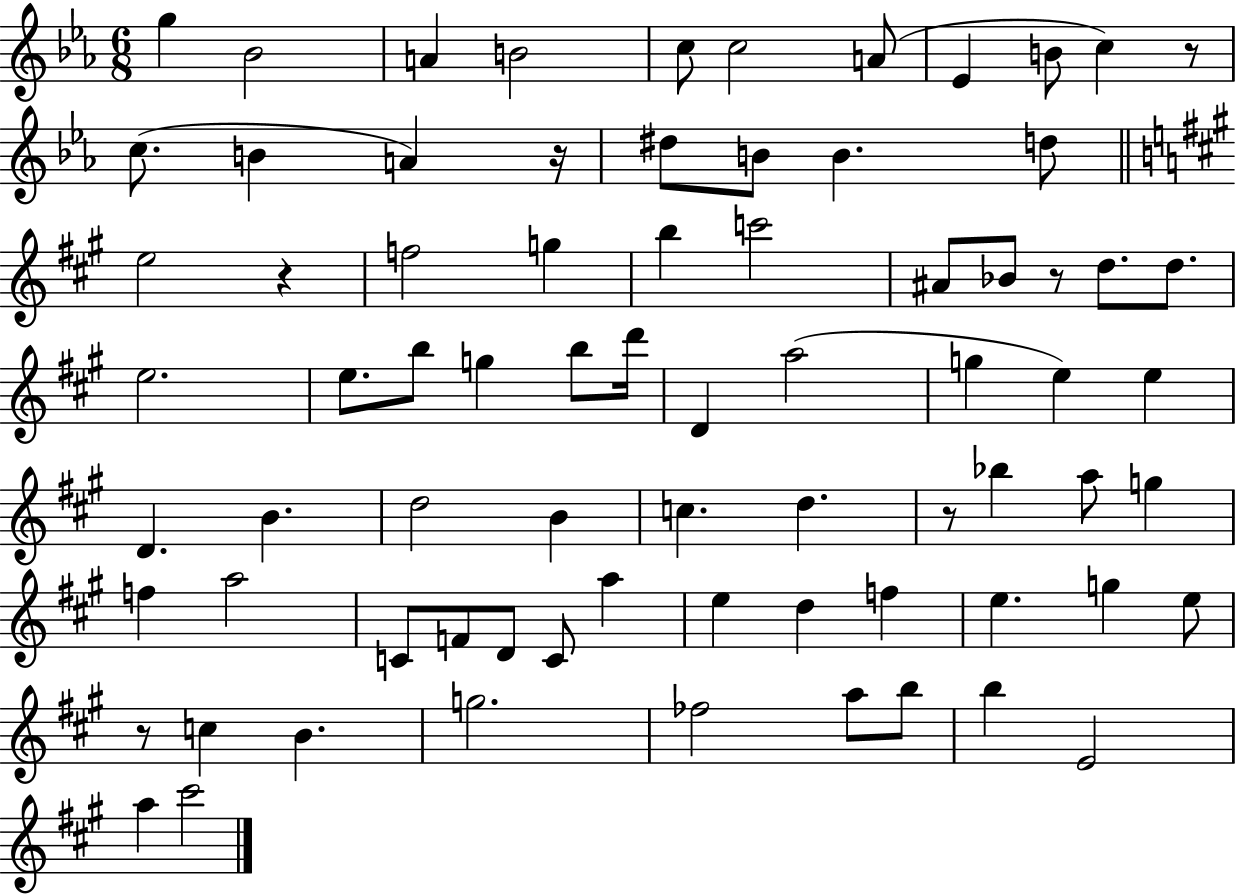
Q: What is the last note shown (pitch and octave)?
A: C#6